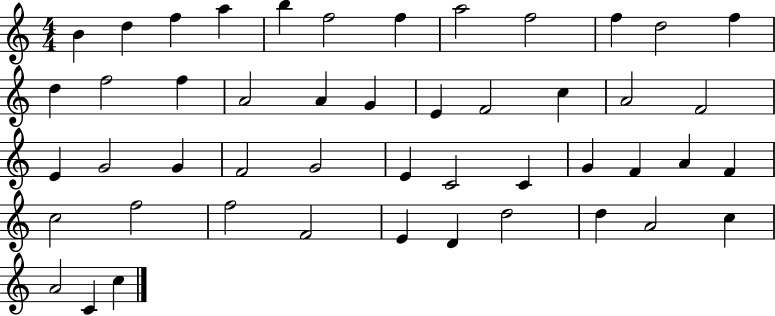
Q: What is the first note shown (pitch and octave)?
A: B4